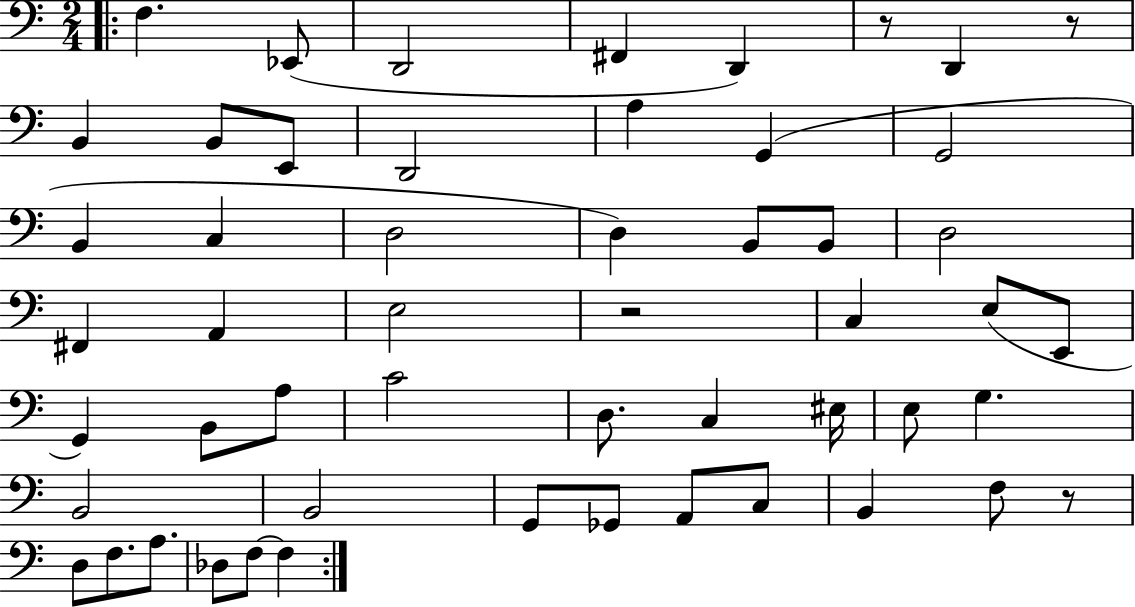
F3/q. Eb2/e D2/h F#2/q D2/q R/e D2/q R/e B2/q B2/e E2/e D2/h A3/q G2/q G2/h B2/q C3/q D3/h D3/q B2/e B2/e D3/h F#2/q A2/q E3/h R/h C3/q E3/e E2/e G2/q B2/e A3/e C4/h D3/e. C3/q E#3/s E3/e G3/q. B2/h B2/h G2/e Gb2/e A2/e C3/e B2/q F3/e R/e D3/e F3/e. A3/e. Db3/e F3/e F3/q